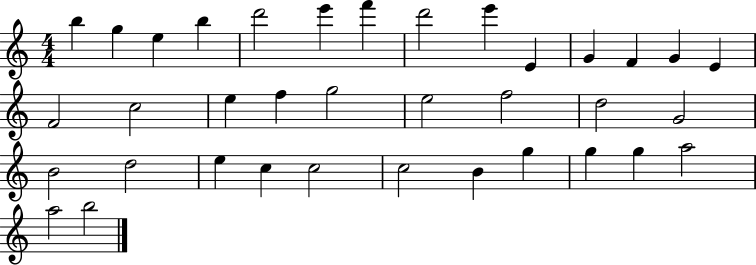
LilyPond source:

{
  \clef treble
  \numericTimeSignature
  \time 4/4
  \key c \major
  b''4 g''4 e''4 b''4 | d'''2 e'''4 f'''4 | d'''2 e'''4 e'4 | g'4 f'4 g'4 e'4 | \break f'2 c''2 | e''4 f''4 g''2 | e''2 f''2 | d''2 g'2 | \break b'2 d''2 | e''4 c''4 c''2 | c''2 b'4 g''4 | g''4 g''4 a''2 | \break a''2 b''2 | \bar "|."
}